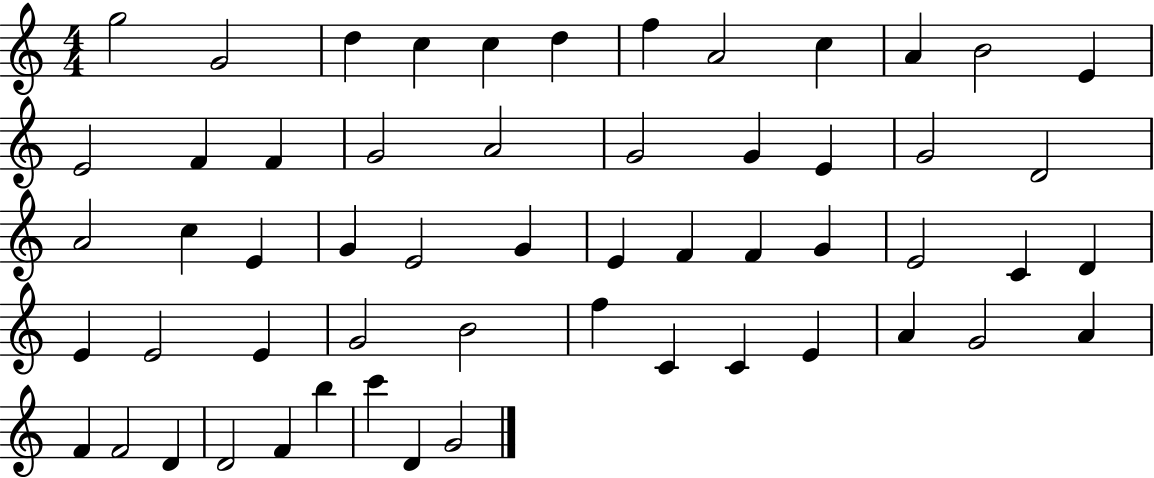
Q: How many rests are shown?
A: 0